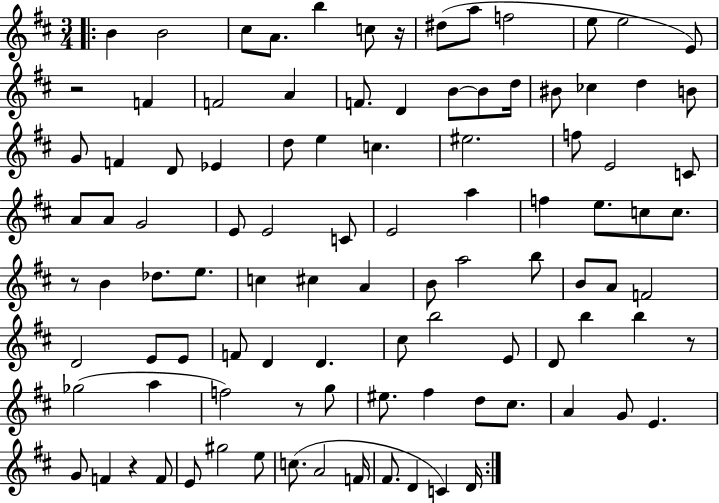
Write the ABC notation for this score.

X:1
T:
M:3/4
L:1/8
K:D
|: B2 B4 | c A3/2 b2 =c z/2 | (^d a =f4 | e e4 E) |
z4 =F2 | =F4 A2 | =F3/2 D2 B- B d/2 | ^B _c2 d2 =B |
G =F2 D _E2 | d e2 =c3 | ^e6 | =f E4 =C |
A A G4 | E E4 =C | E4 a2 | =f2 e3/2 =c =c3/2 |
z B2 _d3/2 e3/2 | =c2 ^c2 A2 | B a4 b | B A =F4 |
D4 E E | =F D2 D3 | c b4 E | D b2 b2 z |
(_g4 a2 | =f4) z g | ^e3/2 f2 d c3/2 | A2 G E3 |
G =F2 z2 =F | E ^g4 e | (=c3/2 A4 =F/2 | F3/2 D2 =C2) D/2 :|